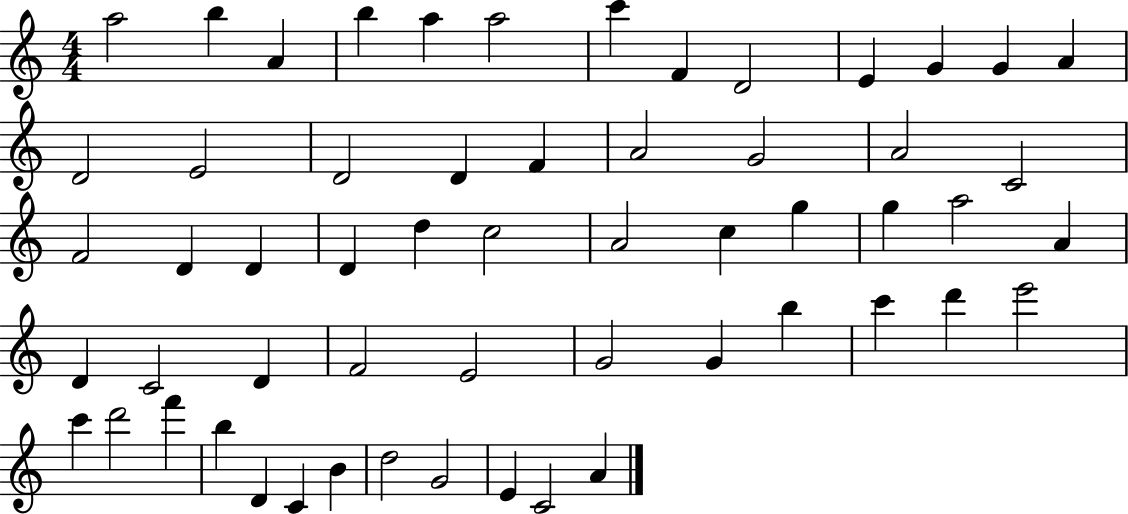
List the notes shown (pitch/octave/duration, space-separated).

A5/h B5/q A4/q B5/q A5/q A5/h C6/q F4/q D4/h E4/q G4/q G4/q A4/q D4/h E4/h D4/h D4/q F4/q A4/h G4/h A4/h C4/h F4/h D4/q D4/q D4/q D5/q C5/h A4/h C5/q G5/q G5/q A5/h A4/q D4/q C4/h D4/q F4/h E4/h G4/h G4/q B5/q C6/q D6/q E6/h C6/q D6/h F6/q B5/q D4/q C4/q B4/q D5/h G4/h E4/q C4/h A4/q